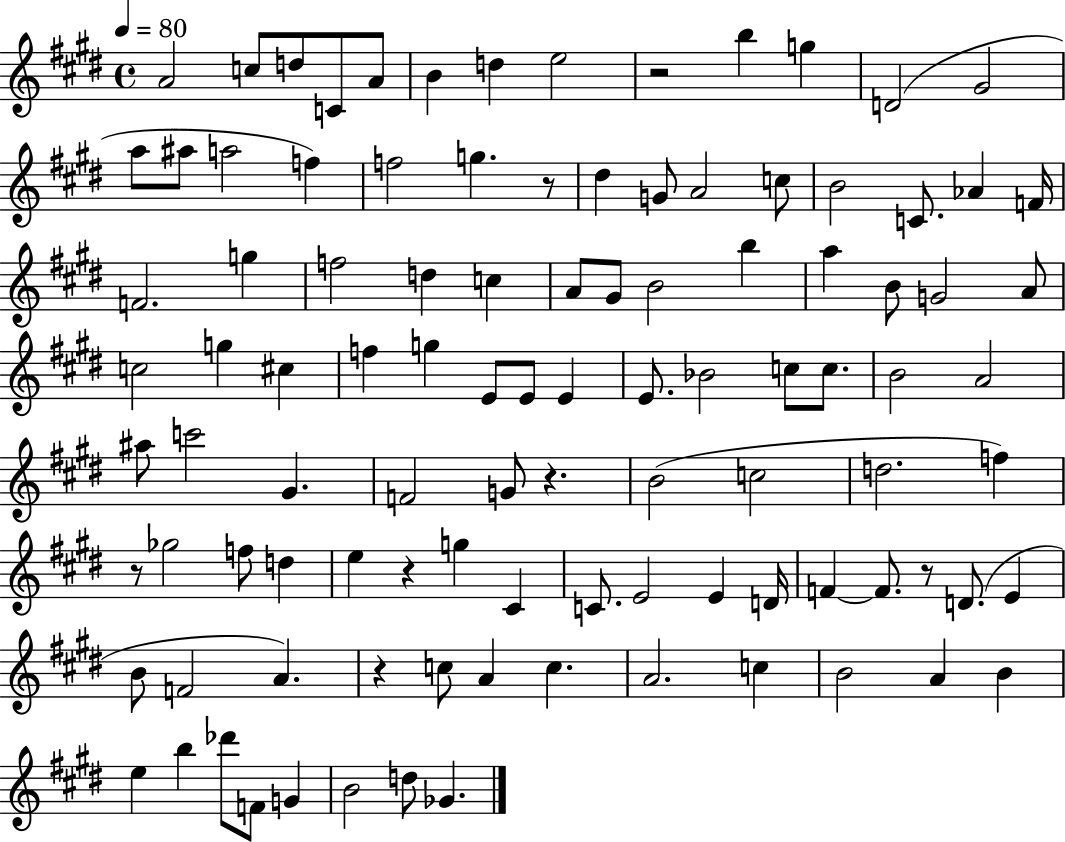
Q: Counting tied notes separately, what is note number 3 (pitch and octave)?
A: D5